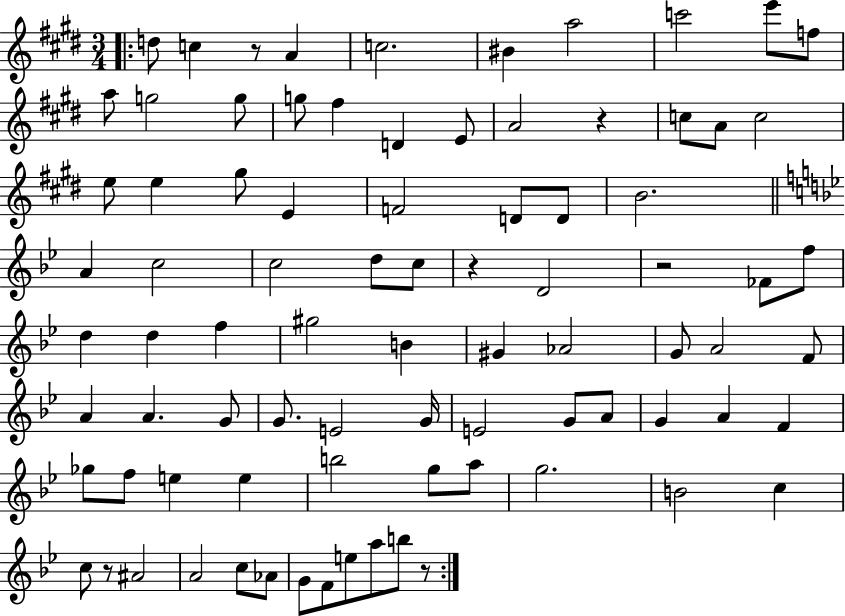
X:1
T:
M:3/4
L:1/8
K:E
|: =d =c2 z A2 | =c6 | ^B2 a4 | =c'4 e' =f |
a =g4 =g | =g f2 =D2 E | A4 z2 | =c A =c4 |
e e2 g E2 | =F4 =D =D | B6 ||
K:Bb
A2 c4 | c4 d c | z2 D4 | z4 _F =f |
d2 d2 f2 | ^g4 =B2 | ^G2 _A4 | G A4 F |
A2 A3 G | G3/2 =E4 G/2 | =E4 G A | G2 A2 F2 |
_g f =e2 =e2 | =b4 g a | g6 | =B4 c2 |
c z ^A4 | A4 c _A | G F =e a =b z :|